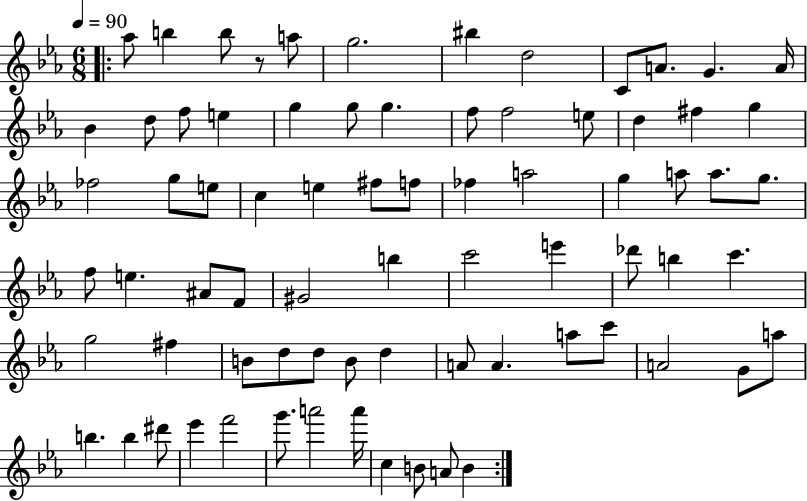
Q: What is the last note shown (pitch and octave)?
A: B4